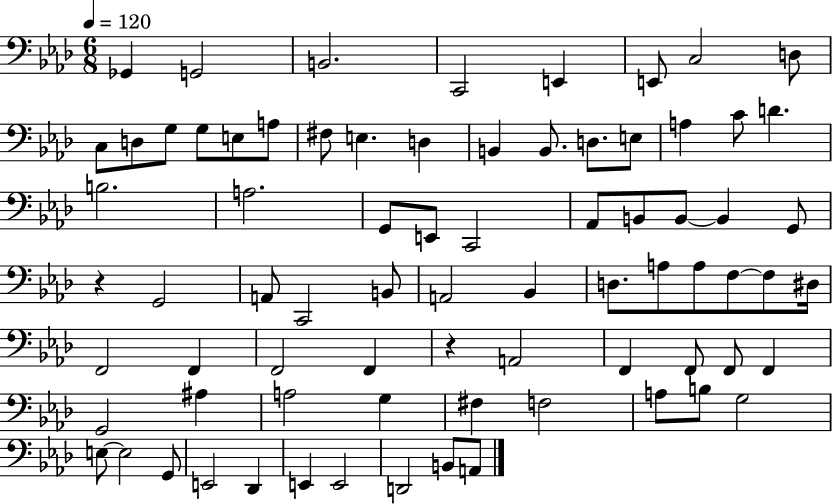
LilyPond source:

{
  \clef bass
  \numericTimeSignature
  \time 6/8
  \key aes \major
  \tempo 4 = 120
  ges,4 g,2 | b,2. | c,2 e,4 | e,8 c2 d8 | \break c8 d8 g8 g8 e8 a8 | fis8 e4. d4 | b,4 b,8. d8. e8 | a4 c'8 d'4. | \break b2. | a2. | g,8 e,8 c,2 | aes,8 b,8 b,8~ b,4 g,8 | \break r4 g,2 | a,8 c,2 b,8 | a,2 bes,4 | d8. a8 a8 f8~ f8 dis16 | \break f,2 f,4 | f,2 f,4 | r4 a,2 | f,4 f,8 f,8 f,4 | \break g,2 ais4 | a2 g4 | fis4 f2 | a8 b8 g2 | \break e8~ e2 g,8 | e,2 des,4 | e,4 e,2 | d,2 b,8 a,8 | \break \bar "|."
}